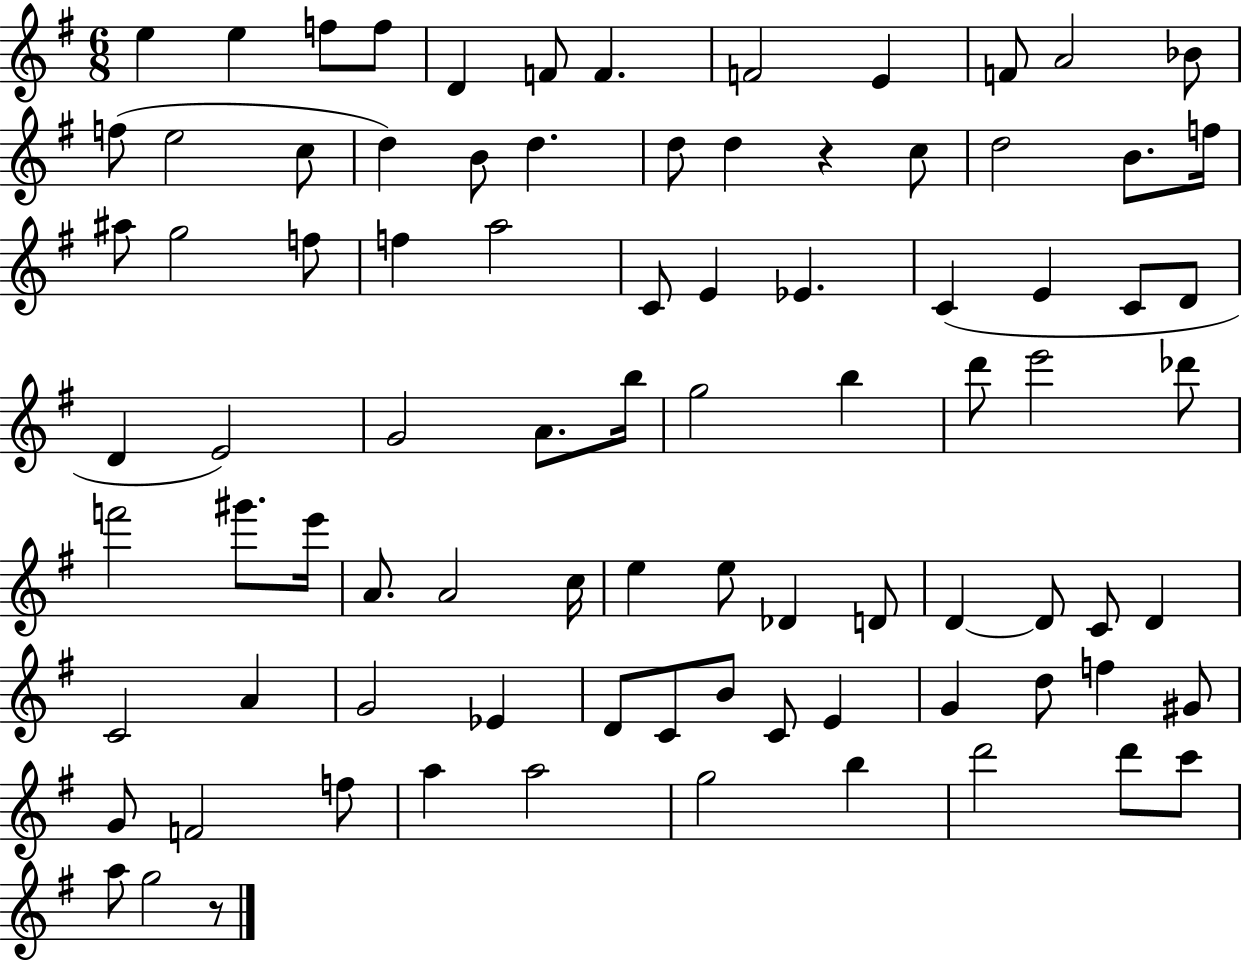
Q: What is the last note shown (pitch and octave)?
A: G5